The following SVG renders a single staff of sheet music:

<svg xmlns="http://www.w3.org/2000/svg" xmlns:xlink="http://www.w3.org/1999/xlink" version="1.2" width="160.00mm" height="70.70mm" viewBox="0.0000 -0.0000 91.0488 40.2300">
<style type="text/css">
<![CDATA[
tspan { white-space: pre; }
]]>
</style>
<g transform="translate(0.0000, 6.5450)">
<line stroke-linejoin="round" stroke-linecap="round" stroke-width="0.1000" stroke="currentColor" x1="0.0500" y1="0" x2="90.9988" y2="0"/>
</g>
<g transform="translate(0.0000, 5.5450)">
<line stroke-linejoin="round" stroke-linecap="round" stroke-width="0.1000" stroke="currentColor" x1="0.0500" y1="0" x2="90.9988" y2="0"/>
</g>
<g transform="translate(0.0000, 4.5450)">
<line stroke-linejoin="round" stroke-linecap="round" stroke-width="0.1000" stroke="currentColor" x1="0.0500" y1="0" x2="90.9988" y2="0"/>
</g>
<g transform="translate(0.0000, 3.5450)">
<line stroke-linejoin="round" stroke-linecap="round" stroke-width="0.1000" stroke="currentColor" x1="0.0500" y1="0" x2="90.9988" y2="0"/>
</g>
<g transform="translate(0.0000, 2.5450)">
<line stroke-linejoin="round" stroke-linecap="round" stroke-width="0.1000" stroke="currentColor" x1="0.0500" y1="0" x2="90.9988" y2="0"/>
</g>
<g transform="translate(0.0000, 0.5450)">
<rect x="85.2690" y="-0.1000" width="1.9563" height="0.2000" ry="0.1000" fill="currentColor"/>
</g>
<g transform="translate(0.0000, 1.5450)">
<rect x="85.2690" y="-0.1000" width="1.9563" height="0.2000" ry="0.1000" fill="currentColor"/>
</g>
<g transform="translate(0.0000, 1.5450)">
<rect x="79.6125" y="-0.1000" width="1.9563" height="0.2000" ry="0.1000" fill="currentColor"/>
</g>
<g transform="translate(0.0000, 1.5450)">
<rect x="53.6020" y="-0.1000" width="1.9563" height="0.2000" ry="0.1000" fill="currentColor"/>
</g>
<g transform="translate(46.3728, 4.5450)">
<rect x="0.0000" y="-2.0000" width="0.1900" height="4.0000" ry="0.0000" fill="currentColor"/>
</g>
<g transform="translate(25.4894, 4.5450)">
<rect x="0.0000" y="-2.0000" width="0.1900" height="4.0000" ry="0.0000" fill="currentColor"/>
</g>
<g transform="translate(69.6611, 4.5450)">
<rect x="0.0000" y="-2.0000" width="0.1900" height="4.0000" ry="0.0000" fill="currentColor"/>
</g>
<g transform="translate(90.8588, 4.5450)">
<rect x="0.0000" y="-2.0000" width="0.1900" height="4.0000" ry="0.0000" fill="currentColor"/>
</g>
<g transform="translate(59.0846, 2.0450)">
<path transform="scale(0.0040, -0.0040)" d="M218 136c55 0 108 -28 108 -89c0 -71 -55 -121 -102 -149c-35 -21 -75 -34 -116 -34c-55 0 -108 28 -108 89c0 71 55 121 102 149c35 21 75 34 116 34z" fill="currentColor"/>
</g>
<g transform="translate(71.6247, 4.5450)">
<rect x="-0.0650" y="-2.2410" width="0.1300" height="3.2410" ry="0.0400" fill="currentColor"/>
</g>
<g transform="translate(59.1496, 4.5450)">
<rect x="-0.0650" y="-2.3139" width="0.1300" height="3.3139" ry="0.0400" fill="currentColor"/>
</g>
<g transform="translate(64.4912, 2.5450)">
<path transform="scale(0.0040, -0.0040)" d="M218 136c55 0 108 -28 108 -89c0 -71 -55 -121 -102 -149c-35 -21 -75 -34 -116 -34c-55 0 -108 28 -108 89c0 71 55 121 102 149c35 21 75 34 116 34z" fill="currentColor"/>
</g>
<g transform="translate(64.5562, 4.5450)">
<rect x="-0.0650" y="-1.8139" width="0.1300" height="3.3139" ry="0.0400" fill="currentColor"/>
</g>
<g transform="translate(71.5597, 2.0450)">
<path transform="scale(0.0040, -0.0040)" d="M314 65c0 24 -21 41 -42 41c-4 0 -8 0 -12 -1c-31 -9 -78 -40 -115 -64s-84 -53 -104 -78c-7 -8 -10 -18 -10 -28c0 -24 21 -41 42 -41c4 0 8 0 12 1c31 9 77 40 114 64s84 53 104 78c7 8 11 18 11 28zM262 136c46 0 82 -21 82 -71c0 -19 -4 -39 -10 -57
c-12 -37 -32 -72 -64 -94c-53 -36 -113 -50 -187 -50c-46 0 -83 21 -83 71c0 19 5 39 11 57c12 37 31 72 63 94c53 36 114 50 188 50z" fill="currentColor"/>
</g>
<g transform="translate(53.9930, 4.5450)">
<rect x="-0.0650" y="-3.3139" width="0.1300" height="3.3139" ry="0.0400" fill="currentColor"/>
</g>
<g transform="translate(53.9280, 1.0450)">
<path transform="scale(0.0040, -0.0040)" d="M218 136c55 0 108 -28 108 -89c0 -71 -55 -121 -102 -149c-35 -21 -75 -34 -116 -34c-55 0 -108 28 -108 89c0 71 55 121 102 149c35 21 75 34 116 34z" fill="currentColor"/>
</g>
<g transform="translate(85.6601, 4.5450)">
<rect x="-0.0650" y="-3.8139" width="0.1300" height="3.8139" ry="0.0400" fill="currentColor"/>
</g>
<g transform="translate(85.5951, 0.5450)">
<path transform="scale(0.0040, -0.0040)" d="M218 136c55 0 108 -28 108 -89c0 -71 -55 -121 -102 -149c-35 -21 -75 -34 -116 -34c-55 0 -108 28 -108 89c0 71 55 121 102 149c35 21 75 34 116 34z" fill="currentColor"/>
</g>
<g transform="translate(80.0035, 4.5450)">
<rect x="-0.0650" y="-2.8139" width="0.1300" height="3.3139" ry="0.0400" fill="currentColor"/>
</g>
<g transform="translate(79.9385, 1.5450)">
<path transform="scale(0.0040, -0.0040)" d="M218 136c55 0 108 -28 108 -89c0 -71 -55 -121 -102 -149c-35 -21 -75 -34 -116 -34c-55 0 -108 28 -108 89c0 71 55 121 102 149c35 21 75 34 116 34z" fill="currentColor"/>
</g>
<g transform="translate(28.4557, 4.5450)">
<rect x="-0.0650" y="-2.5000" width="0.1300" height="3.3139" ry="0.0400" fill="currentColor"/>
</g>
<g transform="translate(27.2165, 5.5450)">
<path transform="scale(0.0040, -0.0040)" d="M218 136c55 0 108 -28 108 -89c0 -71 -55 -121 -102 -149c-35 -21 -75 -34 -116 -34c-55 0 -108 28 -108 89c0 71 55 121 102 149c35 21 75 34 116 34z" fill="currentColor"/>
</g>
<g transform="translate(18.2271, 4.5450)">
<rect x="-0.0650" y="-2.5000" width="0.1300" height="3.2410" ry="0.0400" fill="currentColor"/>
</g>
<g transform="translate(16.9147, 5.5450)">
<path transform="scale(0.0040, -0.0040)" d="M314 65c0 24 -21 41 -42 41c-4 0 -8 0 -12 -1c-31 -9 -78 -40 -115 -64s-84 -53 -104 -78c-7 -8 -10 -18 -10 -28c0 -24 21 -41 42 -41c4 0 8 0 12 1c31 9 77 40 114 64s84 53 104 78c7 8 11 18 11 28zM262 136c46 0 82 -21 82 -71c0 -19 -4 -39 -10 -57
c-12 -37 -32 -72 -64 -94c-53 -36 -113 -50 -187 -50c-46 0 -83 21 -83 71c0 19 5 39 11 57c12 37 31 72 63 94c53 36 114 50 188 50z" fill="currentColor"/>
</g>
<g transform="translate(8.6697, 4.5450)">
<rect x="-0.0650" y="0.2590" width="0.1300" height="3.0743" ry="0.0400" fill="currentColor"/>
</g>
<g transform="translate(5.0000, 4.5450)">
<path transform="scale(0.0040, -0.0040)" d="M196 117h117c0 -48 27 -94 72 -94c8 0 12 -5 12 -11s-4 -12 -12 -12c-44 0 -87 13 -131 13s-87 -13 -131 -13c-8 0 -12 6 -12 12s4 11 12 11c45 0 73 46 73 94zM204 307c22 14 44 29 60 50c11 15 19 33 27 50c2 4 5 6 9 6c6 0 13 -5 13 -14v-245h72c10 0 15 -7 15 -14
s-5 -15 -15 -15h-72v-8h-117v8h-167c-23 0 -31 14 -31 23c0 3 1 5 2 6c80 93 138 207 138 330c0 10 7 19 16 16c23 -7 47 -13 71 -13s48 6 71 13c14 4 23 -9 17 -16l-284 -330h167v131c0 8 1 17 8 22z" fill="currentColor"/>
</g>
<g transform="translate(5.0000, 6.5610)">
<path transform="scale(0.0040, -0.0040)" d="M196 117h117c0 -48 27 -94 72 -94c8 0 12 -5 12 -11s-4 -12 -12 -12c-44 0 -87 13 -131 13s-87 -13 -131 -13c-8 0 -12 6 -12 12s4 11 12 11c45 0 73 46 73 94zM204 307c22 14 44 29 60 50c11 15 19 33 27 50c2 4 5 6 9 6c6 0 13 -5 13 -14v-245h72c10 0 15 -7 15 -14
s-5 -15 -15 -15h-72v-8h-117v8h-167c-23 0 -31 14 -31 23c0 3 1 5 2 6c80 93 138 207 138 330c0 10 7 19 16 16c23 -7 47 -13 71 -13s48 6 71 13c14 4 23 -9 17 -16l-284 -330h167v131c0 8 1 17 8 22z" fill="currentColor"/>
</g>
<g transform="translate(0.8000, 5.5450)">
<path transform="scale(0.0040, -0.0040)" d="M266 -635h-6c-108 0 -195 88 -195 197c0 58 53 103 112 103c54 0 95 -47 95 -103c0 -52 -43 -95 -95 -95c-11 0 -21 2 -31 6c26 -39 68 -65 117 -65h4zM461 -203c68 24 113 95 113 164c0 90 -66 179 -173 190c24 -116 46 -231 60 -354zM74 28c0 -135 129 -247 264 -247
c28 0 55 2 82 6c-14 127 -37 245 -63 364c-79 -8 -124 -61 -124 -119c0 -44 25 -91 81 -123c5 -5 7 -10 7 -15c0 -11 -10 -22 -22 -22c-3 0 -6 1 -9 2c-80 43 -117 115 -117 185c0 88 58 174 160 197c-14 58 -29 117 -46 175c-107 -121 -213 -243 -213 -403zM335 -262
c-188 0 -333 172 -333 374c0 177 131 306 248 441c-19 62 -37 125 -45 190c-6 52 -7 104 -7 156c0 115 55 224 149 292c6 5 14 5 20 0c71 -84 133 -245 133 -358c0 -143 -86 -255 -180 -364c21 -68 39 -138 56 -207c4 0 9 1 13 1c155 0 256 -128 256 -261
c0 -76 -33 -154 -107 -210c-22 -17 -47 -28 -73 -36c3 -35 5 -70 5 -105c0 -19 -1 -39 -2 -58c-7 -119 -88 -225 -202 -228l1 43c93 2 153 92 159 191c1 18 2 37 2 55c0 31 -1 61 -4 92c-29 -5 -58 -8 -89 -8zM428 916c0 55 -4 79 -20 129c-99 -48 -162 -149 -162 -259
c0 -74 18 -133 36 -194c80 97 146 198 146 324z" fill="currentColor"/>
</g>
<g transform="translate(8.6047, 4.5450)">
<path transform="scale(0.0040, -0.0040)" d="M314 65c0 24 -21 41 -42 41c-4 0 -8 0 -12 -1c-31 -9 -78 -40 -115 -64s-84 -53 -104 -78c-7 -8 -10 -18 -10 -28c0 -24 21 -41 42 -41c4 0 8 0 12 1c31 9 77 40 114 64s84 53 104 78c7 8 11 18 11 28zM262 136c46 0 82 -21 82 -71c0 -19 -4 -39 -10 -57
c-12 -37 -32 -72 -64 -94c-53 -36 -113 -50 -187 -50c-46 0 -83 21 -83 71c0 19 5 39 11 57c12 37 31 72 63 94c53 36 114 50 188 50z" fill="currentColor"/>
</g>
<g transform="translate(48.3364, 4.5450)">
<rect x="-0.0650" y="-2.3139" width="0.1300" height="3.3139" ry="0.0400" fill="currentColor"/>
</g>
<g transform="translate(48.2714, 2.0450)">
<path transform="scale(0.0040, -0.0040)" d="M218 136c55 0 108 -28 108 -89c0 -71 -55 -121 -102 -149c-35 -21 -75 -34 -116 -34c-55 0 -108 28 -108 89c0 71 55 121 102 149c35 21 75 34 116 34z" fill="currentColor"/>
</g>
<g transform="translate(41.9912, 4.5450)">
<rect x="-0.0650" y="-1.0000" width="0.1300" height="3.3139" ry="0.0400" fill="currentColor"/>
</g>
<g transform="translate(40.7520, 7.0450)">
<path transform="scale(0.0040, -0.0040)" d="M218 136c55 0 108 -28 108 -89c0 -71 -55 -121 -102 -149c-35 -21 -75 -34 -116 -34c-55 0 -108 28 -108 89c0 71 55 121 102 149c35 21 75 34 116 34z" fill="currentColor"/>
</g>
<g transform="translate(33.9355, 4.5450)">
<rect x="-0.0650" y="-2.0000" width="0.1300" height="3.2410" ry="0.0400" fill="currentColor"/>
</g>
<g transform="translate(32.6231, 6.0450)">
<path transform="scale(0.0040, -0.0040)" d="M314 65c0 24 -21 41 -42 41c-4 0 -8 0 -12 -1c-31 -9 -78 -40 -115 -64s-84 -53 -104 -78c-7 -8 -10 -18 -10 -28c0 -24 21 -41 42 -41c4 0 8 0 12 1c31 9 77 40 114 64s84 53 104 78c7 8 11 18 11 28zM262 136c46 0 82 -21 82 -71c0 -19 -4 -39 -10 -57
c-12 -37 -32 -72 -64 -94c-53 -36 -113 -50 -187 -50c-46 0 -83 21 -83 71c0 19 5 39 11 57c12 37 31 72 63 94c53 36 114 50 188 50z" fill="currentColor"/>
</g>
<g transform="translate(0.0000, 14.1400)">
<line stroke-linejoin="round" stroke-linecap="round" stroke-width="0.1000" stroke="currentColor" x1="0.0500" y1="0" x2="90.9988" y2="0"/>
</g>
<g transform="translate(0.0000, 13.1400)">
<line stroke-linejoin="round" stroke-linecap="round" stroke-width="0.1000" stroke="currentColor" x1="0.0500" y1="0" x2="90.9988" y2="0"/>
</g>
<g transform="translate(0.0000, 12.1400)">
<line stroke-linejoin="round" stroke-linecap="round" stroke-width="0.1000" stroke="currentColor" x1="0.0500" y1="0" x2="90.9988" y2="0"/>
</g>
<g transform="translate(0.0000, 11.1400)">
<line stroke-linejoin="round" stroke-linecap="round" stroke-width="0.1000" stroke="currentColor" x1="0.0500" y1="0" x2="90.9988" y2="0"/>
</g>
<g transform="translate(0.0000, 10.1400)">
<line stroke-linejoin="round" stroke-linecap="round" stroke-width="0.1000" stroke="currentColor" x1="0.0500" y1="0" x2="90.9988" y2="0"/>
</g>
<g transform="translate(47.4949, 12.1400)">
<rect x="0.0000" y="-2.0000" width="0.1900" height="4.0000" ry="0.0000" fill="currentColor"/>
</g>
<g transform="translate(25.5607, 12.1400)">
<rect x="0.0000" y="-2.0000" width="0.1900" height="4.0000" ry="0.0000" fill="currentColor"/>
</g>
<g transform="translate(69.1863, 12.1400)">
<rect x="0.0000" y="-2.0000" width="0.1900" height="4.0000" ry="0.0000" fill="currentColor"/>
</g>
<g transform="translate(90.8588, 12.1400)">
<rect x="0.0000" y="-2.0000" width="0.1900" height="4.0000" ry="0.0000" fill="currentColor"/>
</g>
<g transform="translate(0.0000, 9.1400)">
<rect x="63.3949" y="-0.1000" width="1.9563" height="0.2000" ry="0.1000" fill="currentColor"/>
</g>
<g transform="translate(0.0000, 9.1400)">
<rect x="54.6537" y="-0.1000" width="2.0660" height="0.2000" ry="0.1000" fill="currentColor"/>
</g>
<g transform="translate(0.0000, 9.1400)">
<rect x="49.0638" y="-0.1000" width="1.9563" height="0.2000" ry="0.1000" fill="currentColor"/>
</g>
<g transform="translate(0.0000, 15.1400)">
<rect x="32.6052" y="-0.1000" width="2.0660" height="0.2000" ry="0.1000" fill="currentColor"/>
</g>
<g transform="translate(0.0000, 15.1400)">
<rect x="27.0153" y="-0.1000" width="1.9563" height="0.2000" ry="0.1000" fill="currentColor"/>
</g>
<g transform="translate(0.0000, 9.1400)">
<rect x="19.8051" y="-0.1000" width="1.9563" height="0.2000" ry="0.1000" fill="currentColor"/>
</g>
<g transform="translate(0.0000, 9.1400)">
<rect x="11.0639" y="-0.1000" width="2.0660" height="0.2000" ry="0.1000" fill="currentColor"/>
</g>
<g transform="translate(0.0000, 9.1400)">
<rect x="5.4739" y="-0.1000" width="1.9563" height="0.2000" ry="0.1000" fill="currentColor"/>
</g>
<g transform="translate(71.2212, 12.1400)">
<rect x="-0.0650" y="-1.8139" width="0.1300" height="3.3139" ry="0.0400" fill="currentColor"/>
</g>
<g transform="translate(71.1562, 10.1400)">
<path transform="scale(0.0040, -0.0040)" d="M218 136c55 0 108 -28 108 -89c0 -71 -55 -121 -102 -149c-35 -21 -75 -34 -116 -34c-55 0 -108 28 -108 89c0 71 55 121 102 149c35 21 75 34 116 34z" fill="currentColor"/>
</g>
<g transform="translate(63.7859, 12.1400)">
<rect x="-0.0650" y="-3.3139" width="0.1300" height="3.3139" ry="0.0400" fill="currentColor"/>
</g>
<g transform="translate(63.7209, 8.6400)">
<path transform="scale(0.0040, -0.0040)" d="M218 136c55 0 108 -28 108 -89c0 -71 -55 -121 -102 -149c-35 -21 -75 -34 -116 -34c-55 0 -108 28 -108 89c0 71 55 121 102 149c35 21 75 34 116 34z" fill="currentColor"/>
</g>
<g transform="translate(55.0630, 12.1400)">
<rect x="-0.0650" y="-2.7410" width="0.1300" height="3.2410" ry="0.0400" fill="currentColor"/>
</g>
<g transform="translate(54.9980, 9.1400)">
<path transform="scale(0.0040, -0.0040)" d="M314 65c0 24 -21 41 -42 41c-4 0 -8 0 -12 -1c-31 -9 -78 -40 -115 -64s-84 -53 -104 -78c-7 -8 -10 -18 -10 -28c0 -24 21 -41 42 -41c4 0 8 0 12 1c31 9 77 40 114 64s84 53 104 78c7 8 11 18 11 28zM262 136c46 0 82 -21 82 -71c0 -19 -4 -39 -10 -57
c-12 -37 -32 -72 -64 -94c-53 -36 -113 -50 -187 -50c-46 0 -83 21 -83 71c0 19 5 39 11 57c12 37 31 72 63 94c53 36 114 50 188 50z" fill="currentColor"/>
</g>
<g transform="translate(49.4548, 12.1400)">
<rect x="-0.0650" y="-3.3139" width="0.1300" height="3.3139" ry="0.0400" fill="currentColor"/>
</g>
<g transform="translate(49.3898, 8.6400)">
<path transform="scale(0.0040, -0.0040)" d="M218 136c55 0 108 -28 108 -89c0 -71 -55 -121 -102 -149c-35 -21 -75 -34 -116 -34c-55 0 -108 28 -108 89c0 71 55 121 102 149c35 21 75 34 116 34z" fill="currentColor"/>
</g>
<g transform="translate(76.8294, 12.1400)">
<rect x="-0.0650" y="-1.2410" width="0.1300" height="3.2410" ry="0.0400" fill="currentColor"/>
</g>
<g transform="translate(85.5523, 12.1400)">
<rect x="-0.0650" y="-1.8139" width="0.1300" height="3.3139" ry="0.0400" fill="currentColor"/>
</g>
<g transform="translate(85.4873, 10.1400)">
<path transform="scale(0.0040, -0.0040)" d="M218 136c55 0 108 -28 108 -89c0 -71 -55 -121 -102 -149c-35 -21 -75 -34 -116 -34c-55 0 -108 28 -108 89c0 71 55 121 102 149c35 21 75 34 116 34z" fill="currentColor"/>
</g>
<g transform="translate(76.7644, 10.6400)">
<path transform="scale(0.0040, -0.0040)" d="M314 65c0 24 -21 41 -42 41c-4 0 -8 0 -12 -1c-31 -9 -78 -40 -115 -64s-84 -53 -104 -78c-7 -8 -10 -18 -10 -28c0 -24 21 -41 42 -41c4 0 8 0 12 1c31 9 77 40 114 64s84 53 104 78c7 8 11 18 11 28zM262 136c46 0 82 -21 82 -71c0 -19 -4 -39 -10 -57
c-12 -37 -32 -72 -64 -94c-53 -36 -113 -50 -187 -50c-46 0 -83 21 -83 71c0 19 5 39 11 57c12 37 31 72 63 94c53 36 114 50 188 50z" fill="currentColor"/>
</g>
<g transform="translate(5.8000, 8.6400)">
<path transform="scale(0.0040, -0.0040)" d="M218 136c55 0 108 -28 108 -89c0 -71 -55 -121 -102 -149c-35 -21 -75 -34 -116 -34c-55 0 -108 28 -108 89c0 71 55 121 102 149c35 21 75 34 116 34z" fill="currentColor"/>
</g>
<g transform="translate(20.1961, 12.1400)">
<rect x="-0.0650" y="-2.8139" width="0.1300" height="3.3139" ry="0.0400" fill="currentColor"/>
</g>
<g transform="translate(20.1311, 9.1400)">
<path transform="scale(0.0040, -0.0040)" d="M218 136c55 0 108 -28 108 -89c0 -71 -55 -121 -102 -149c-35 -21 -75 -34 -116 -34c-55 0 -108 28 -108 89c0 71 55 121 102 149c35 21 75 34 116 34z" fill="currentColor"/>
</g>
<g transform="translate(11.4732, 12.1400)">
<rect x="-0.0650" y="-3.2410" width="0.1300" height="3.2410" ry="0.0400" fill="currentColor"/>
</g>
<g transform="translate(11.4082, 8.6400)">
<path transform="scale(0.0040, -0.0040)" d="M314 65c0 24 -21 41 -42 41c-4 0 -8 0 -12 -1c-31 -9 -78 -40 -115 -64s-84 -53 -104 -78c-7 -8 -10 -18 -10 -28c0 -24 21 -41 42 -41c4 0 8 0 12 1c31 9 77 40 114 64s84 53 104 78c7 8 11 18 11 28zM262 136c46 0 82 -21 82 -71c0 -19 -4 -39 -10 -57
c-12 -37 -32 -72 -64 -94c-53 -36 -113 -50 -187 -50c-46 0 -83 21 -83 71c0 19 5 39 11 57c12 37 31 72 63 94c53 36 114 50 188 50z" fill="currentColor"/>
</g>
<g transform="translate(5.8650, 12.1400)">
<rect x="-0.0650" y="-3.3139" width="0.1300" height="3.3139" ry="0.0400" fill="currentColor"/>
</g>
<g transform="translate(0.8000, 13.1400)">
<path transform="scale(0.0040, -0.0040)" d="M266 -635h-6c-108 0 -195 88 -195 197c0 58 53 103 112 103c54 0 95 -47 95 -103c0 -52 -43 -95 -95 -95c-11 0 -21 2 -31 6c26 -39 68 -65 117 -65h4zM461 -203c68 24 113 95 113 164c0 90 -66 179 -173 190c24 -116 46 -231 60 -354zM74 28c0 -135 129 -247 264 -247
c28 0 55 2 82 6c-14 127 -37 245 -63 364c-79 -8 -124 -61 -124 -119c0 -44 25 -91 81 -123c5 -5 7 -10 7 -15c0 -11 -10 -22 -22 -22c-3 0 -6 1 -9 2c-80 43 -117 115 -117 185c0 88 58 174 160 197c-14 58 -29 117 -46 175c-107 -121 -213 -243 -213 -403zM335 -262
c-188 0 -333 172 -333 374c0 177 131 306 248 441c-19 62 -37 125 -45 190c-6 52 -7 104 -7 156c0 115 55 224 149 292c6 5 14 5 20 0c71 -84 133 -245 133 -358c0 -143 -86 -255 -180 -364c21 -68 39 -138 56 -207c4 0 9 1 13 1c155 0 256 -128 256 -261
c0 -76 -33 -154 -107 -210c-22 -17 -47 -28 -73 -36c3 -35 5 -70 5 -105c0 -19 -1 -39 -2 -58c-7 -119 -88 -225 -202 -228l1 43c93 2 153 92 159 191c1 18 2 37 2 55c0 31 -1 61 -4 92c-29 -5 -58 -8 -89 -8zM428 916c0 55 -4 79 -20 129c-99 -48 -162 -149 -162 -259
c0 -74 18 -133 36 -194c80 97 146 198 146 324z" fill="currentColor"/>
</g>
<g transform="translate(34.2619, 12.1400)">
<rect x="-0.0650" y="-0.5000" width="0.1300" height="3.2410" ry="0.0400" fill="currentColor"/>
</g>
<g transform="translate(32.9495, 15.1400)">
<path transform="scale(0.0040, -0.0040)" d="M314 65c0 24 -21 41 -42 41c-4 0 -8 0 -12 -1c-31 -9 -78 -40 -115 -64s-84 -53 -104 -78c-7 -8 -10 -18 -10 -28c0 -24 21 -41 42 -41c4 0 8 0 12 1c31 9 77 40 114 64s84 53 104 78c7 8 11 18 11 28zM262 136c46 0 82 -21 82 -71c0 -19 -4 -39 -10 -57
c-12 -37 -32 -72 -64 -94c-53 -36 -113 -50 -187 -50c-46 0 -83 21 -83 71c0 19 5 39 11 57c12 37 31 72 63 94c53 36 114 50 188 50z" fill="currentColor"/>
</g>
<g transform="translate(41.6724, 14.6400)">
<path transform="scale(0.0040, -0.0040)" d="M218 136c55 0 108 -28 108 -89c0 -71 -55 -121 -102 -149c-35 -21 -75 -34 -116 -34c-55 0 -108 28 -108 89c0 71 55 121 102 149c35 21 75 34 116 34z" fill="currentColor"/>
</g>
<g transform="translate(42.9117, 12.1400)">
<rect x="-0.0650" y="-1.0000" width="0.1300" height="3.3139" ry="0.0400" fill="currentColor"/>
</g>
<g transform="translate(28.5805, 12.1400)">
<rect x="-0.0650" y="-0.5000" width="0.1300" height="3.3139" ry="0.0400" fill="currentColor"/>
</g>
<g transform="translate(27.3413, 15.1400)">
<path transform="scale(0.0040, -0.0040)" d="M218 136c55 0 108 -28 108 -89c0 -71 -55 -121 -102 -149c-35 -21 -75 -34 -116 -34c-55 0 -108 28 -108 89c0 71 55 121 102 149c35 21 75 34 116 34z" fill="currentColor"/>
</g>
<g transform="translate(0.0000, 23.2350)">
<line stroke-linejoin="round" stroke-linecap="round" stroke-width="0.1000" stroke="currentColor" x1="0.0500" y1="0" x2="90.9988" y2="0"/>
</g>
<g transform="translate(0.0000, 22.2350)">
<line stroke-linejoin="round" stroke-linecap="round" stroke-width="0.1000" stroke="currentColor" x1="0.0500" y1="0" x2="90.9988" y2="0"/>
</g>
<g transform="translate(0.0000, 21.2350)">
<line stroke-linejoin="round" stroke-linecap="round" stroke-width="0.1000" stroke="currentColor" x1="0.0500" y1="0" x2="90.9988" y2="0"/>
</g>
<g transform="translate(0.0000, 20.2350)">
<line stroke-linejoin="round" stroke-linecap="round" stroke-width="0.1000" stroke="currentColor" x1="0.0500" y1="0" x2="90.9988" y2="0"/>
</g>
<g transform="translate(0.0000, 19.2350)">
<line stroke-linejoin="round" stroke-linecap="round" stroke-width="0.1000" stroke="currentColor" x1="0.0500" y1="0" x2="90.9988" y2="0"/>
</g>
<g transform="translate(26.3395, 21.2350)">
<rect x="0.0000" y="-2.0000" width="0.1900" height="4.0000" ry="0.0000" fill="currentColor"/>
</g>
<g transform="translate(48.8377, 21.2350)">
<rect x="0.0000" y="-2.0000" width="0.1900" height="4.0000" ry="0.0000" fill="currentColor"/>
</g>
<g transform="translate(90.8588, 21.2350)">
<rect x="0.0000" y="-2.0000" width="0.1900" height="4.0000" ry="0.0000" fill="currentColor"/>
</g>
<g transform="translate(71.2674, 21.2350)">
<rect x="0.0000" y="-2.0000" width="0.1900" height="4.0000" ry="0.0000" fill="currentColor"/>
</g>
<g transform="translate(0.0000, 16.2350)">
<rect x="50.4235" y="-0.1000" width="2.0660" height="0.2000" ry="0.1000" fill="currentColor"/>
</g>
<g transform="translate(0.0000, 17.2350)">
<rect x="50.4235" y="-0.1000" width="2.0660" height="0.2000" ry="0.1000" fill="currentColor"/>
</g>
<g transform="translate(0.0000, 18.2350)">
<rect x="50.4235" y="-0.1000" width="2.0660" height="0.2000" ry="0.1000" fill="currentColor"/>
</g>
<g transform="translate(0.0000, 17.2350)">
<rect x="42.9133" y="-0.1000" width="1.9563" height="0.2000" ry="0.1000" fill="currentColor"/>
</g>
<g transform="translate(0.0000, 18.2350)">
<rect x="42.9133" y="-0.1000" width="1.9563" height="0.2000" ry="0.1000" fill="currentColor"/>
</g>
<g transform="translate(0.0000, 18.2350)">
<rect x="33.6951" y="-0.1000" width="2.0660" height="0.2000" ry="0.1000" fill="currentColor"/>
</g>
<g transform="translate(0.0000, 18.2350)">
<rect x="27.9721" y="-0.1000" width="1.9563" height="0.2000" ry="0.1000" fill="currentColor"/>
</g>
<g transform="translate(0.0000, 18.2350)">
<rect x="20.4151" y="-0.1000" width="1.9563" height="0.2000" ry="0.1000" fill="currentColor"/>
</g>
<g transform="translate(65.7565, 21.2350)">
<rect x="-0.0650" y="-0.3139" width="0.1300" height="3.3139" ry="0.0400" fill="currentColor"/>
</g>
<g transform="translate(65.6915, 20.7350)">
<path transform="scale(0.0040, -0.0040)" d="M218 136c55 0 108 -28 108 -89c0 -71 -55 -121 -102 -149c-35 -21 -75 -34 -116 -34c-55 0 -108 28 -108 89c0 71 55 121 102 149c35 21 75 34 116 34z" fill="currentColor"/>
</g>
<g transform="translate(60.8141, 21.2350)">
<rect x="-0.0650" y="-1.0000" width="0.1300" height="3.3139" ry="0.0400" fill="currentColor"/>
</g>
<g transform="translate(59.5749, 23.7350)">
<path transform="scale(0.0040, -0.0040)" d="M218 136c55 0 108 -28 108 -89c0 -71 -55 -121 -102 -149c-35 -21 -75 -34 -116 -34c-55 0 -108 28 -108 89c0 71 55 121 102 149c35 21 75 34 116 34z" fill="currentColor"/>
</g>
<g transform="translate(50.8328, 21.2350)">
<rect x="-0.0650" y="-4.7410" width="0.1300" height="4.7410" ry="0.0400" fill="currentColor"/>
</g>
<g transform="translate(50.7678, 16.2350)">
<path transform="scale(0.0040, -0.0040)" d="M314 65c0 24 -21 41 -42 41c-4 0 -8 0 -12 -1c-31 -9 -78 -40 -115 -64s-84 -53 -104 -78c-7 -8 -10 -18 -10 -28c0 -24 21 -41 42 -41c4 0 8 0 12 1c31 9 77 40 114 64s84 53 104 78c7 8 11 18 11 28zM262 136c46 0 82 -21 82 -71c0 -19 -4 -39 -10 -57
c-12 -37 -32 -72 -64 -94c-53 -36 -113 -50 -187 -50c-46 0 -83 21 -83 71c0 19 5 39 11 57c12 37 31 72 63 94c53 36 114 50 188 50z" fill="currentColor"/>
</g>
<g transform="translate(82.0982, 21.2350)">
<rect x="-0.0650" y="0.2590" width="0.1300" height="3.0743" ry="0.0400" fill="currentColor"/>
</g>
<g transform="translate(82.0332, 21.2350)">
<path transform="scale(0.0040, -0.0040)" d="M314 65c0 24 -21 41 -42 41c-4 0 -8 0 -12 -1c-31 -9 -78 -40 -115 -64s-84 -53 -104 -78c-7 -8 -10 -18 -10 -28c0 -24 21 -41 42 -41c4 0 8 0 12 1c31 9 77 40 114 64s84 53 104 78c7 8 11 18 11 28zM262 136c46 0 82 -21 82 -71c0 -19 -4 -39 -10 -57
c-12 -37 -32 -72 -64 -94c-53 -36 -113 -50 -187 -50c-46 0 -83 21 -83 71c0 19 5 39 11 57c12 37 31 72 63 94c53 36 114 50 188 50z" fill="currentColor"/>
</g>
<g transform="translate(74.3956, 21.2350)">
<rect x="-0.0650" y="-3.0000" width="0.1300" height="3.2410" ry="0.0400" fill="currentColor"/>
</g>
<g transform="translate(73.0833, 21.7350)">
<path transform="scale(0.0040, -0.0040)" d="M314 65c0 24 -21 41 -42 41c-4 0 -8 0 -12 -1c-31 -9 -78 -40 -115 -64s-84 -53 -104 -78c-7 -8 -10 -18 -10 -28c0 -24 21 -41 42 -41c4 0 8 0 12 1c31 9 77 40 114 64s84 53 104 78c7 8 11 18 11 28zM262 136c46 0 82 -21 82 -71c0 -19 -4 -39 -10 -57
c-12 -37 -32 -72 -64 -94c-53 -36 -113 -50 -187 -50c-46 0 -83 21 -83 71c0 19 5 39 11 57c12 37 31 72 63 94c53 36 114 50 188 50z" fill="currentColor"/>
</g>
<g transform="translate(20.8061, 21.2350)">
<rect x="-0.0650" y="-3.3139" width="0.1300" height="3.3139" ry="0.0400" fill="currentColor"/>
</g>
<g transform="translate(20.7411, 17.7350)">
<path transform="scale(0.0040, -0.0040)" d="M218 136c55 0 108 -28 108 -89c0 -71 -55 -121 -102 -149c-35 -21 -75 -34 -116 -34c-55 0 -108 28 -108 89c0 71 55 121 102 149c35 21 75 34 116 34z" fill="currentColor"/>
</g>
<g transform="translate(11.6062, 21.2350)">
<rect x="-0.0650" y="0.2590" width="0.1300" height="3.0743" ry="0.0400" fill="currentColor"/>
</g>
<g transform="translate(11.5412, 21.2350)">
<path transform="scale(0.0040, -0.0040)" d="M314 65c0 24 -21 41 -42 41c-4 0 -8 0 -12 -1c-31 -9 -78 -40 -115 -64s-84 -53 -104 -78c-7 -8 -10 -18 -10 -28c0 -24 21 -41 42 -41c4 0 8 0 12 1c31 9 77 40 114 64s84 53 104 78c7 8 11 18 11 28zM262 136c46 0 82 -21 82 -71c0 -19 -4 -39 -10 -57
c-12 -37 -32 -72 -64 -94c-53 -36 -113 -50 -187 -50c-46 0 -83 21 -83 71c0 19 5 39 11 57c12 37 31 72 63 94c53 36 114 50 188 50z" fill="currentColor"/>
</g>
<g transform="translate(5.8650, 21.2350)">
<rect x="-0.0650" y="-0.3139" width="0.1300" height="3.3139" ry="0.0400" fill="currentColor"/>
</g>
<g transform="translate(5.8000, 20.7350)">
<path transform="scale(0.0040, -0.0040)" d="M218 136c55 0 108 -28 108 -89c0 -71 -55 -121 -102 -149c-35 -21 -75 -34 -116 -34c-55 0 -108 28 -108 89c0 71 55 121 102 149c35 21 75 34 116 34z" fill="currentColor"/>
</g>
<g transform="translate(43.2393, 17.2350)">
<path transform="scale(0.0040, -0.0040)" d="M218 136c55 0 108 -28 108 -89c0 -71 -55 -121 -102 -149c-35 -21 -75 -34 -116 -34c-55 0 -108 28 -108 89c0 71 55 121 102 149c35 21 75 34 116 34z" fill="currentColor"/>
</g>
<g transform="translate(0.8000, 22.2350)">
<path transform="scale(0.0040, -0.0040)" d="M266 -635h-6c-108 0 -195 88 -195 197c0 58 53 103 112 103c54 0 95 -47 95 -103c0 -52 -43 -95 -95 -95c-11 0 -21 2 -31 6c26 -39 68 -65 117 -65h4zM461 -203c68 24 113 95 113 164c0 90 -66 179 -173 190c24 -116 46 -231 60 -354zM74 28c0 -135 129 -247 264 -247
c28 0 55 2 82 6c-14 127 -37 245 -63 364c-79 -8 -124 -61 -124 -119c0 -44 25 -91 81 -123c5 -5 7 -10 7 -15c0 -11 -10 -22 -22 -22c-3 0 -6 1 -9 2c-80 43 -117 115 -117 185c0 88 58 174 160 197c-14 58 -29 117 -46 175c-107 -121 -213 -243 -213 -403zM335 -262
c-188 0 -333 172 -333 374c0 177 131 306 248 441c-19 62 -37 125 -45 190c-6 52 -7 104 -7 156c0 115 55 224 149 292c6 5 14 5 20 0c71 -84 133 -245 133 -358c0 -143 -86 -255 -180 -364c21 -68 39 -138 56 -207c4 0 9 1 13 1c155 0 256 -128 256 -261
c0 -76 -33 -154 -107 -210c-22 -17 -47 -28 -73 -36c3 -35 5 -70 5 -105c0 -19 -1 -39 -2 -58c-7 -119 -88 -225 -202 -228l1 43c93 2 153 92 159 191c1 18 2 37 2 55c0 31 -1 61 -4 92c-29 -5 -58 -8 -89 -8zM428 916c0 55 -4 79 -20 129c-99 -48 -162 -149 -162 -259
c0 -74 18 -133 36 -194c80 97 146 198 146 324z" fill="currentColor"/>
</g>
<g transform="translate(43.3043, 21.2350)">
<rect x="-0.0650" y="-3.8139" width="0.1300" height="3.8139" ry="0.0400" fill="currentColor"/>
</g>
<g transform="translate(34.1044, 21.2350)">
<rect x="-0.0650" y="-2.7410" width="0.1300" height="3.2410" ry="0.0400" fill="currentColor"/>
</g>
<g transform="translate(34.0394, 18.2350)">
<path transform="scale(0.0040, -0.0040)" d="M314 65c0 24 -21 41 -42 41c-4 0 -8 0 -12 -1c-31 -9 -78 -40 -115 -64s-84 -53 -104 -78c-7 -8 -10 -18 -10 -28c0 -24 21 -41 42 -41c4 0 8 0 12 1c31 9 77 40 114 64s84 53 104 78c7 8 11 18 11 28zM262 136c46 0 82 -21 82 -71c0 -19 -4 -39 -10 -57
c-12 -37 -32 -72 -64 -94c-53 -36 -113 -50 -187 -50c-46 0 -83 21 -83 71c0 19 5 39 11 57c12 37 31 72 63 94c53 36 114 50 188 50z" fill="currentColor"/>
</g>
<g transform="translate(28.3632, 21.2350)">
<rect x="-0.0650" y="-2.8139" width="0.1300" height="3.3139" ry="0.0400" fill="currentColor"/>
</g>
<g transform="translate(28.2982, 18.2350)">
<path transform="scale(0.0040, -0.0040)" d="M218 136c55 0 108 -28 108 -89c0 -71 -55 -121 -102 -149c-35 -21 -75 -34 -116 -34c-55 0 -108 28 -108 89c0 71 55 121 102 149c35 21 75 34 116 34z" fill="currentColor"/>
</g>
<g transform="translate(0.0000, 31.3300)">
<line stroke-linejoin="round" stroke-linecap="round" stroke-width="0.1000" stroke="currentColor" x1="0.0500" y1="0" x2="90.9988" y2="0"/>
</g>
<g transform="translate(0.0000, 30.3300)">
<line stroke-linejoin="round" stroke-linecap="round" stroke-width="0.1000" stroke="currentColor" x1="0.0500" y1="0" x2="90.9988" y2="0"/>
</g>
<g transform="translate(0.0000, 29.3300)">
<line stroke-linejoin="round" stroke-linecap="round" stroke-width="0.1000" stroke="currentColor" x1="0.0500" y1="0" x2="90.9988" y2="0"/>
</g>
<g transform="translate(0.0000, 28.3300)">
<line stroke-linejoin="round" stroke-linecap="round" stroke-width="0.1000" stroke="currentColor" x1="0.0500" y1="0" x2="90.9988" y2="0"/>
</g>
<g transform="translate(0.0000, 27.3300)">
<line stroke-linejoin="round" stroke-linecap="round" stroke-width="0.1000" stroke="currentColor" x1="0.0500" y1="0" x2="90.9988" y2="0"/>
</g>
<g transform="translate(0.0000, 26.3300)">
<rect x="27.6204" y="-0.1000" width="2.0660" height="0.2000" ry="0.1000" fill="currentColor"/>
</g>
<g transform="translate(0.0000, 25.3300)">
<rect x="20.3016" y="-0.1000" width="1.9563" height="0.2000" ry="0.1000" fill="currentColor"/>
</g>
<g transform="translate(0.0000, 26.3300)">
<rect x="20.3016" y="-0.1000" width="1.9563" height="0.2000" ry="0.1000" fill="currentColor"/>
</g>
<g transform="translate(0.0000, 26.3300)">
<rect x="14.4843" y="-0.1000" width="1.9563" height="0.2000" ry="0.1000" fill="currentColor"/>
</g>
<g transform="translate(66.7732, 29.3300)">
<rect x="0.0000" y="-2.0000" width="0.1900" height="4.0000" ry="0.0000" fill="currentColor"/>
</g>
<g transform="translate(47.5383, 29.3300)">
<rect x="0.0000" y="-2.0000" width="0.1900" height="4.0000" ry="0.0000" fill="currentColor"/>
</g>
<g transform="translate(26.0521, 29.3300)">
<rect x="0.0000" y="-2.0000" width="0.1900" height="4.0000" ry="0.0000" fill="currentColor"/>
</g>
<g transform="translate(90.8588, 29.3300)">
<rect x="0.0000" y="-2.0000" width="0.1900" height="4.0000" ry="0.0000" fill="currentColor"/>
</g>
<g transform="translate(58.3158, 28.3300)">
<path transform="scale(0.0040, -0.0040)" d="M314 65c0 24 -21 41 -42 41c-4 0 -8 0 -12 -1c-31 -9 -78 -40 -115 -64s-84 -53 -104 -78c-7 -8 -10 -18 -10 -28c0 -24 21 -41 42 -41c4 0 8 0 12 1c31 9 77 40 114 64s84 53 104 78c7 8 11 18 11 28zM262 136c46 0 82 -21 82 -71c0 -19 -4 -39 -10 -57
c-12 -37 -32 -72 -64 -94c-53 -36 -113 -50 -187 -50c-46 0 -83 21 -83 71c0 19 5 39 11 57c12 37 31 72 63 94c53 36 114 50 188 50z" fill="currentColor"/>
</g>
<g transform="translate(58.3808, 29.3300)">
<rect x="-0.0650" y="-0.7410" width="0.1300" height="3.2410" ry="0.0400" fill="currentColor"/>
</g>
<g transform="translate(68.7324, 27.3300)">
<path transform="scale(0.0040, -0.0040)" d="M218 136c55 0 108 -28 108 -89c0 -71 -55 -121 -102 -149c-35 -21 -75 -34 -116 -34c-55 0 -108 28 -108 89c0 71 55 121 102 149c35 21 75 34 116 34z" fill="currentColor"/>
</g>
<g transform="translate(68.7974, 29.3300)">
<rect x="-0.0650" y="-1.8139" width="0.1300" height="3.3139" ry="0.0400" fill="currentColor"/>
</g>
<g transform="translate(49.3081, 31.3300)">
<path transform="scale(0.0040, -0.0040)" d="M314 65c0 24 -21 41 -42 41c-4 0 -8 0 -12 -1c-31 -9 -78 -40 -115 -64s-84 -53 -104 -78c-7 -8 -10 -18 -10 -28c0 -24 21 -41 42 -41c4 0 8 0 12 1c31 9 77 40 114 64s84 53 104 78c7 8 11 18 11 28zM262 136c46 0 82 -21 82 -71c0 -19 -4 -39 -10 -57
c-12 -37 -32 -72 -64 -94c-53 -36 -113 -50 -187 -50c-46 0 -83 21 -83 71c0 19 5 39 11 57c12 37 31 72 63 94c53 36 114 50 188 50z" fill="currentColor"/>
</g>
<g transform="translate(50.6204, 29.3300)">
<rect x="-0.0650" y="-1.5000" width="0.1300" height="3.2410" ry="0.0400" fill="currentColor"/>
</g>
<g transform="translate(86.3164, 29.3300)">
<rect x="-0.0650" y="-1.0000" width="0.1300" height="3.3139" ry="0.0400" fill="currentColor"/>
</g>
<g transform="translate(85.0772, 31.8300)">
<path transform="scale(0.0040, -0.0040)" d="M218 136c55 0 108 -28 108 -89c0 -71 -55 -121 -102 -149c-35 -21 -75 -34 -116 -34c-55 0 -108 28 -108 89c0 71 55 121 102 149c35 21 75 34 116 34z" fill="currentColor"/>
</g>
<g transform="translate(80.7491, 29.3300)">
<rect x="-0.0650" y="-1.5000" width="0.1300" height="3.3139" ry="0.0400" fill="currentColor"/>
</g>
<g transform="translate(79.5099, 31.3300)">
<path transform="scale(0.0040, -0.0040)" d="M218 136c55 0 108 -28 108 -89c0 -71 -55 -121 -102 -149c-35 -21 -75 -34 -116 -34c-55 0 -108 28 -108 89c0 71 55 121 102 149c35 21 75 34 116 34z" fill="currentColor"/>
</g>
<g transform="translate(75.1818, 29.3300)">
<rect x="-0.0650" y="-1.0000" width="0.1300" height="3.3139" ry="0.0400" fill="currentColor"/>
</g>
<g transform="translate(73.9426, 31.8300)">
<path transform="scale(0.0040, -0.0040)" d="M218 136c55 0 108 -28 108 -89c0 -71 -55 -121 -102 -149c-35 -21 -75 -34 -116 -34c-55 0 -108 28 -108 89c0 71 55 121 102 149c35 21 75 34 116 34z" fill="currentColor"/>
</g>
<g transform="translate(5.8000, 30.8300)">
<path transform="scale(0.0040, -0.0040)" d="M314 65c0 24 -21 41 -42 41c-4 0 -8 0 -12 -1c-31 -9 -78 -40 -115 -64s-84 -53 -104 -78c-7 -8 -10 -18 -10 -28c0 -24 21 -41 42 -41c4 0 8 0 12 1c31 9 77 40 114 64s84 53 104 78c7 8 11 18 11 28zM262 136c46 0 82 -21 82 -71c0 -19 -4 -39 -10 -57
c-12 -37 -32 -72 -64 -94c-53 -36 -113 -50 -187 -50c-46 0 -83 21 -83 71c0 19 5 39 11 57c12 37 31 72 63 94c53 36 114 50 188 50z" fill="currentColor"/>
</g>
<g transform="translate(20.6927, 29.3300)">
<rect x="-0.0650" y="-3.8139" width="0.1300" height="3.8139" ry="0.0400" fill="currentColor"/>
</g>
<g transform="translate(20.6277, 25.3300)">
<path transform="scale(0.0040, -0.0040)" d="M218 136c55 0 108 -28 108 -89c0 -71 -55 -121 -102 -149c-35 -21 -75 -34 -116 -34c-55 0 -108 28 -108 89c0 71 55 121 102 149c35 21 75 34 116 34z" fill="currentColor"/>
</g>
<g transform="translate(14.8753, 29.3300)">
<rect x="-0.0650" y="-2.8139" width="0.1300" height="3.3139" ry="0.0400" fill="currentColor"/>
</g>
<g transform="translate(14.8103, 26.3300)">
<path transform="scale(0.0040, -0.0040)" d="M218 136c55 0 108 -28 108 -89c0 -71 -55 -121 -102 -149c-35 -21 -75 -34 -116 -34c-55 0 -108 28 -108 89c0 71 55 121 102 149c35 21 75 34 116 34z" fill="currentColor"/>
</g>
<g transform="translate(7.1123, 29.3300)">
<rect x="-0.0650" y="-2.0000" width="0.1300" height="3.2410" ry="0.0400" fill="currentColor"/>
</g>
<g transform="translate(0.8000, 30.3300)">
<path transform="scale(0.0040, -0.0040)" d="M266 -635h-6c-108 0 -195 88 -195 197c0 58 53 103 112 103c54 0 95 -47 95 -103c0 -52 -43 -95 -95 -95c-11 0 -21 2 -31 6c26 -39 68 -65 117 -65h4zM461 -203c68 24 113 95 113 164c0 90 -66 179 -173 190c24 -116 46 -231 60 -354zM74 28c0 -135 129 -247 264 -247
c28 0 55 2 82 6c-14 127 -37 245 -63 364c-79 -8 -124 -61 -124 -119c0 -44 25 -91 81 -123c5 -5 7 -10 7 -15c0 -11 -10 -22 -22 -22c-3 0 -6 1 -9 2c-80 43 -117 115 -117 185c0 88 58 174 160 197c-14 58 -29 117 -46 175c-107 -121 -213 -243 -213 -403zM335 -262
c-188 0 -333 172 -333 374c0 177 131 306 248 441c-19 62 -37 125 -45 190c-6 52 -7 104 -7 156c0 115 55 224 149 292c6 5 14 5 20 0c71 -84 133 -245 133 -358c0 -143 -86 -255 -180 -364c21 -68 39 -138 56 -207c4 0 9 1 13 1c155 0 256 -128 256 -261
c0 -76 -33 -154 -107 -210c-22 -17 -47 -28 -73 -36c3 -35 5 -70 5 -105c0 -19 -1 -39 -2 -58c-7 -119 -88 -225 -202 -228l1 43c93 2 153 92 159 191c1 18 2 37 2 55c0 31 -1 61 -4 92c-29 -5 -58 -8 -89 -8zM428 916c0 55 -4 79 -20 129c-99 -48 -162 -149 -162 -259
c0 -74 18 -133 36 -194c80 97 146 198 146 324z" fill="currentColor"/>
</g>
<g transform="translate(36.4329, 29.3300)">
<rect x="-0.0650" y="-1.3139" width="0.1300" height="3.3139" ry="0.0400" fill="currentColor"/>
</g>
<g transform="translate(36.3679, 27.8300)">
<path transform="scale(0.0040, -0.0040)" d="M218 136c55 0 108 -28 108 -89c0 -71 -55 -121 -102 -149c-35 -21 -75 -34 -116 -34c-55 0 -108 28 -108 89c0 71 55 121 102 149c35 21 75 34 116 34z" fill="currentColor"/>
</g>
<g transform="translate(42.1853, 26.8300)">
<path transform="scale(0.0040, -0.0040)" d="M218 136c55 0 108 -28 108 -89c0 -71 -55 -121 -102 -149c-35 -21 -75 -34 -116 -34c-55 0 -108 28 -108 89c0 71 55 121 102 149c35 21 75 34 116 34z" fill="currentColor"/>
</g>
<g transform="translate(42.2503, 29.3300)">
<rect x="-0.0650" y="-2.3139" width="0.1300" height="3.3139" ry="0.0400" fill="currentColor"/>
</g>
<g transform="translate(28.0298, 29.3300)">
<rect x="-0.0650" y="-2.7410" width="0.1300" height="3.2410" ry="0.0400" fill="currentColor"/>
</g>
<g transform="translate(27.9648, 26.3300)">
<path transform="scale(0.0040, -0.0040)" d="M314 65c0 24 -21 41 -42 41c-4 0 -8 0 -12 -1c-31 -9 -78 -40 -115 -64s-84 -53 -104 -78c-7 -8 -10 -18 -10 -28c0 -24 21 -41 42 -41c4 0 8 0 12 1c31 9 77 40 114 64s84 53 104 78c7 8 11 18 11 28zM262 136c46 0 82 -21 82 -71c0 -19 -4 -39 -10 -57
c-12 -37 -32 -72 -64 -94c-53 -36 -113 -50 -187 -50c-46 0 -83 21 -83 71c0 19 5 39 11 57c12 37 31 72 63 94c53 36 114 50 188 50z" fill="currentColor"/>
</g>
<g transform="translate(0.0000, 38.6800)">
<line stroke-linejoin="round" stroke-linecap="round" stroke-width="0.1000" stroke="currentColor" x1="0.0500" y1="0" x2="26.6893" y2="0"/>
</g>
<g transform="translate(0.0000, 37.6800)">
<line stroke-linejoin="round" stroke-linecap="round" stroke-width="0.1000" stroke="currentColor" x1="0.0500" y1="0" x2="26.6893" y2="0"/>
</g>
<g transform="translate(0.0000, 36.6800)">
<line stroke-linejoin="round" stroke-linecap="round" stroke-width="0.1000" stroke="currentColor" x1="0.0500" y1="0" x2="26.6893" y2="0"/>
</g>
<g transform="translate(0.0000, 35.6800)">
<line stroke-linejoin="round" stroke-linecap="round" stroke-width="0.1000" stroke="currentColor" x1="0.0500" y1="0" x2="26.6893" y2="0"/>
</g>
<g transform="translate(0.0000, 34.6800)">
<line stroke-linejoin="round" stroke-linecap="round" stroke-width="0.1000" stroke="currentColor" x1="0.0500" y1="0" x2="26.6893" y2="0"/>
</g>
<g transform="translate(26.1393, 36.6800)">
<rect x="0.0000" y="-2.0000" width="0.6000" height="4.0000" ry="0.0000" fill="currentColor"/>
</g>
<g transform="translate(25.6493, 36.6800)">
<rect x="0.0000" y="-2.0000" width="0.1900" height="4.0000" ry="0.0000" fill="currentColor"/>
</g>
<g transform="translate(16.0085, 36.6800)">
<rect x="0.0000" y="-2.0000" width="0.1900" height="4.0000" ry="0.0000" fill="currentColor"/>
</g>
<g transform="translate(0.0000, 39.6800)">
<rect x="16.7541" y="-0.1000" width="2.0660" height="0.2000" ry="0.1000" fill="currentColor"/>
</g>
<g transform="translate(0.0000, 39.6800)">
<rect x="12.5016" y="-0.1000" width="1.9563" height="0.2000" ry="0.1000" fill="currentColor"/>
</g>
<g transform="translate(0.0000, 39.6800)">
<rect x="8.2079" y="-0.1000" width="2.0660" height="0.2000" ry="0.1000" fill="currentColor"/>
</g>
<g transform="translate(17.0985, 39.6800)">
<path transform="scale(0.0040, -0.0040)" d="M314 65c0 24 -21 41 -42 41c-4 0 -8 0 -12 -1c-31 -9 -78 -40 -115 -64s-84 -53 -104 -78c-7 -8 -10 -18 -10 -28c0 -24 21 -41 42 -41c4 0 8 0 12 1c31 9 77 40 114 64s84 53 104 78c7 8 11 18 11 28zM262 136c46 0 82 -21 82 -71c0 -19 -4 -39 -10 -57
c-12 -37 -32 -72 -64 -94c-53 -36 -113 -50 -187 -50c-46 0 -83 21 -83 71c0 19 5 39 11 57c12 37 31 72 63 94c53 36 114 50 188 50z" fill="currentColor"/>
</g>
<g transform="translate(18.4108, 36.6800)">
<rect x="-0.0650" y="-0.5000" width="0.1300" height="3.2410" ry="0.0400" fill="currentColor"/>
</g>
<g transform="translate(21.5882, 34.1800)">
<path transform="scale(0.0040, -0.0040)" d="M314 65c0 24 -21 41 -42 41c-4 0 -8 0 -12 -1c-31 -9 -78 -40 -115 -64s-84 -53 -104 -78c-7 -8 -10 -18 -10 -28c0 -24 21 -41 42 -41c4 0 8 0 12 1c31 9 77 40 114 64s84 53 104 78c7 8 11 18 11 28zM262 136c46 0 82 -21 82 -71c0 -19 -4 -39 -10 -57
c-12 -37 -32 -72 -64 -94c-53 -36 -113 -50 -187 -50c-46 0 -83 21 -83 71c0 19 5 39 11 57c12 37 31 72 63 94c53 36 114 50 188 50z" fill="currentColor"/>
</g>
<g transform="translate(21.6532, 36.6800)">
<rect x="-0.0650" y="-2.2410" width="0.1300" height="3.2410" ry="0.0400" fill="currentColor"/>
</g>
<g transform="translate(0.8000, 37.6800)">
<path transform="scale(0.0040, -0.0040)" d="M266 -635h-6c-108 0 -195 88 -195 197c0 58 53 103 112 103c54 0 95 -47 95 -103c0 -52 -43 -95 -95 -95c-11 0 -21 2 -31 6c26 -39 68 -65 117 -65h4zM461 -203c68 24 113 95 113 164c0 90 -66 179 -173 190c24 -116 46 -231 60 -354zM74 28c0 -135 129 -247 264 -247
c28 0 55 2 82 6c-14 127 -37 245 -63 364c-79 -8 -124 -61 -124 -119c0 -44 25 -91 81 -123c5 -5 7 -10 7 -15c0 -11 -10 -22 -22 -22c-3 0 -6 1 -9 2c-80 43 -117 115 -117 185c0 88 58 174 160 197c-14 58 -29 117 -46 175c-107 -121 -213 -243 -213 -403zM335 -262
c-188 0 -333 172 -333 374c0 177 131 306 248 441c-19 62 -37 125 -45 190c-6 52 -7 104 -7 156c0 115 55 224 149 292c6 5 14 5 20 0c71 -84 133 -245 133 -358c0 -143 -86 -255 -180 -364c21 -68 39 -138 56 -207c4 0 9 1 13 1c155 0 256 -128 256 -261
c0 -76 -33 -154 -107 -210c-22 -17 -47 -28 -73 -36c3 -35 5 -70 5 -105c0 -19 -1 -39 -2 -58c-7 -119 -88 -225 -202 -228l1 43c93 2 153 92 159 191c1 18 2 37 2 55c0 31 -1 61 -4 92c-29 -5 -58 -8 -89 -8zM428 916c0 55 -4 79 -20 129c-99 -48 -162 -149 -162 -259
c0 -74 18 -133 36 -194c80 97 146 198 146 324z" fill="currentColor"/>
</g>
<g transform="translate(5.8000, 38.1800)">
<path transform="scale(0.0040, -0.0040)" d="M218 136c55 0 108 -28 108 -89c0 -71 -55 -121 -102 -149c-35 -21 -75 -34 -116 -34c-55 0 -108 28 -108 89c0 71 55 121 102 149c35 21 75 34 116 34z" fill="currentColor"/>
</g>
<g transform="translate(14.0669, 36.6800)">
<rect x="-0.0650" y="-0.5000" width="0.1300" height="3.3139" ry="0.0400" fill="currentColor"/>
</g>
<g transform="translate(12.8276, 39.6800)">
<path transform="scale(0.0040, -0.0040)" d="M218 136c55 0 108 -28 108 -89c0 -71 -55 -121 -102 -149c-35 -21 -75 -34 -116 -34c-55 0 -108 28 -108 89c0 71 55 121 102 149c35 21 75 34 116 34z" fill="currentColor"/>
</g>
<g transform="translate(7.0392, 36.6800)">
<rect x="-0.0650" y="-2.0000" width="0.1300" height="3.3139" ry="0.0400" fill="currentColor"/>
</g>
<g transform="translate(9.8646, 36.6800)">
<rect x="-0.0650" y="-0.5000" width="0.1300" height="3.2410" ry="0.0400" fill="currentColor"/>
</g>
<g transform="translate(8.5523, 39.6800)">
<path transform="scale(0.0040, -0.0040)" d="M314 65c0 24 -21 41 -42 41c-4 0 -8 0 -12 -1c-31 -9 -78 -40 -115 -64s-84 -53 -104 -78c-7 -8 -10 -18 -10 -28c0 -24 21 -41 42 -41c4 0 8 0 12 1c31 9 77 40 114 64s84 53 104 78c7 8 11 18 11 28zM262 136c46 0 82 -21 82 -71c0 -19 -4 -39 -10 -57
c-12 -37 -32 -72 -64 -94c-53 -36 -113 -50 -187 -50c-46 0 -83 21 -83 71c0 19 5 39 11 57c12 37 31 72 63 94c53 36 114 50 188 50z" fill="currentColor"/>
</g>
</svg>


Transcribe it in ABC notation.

X:1
T:
M:4/4
L:1/8
K:C
B4 G4 | G2 F4 D2 | g2 b2 g2 f2 | g4 a2 c'2 |
b2 b4 a2 | C2 C4 D2 | b2 a4 b2 | f2 e4 f2 |
c2 B4 b2 | a2 a4 c'2 | e'4 D2 c2 | A4 B4 |
F4 a2 c'2 | a4 e2 g2 | E4 d4 | f2 D2 E2 D2 |
F2 C4 C2 | C4 g4 |]